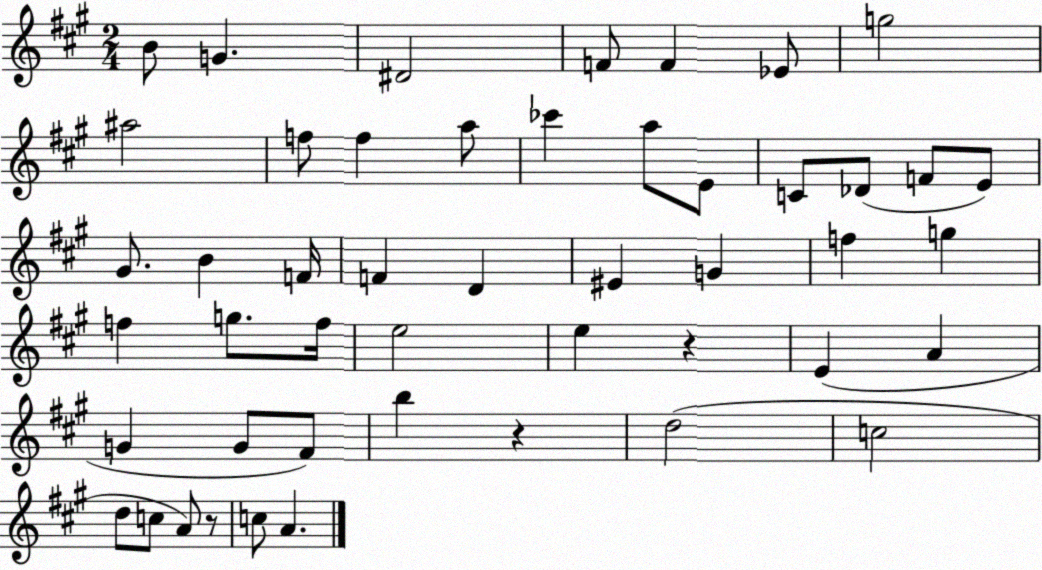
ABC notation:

X:1
T:
M:2/4
L:1/8
K:A
B =G3 | ^D4 | =F =F2 _E | =g4 |
^a4 | =f =f2 a | _c'2 a E | =C (_D =F E) |
G3/2 B2 =F/2 | =F2 D2 | ^E2 =G2 | =f2 =g2 |
=f2 =g3/2 =f/2 | e4 | e2 z2 | (E2 A2 |
=G2 =G F) | b2 z2 | (d4 | =c4 |
d =c A) z | =c A3 |]